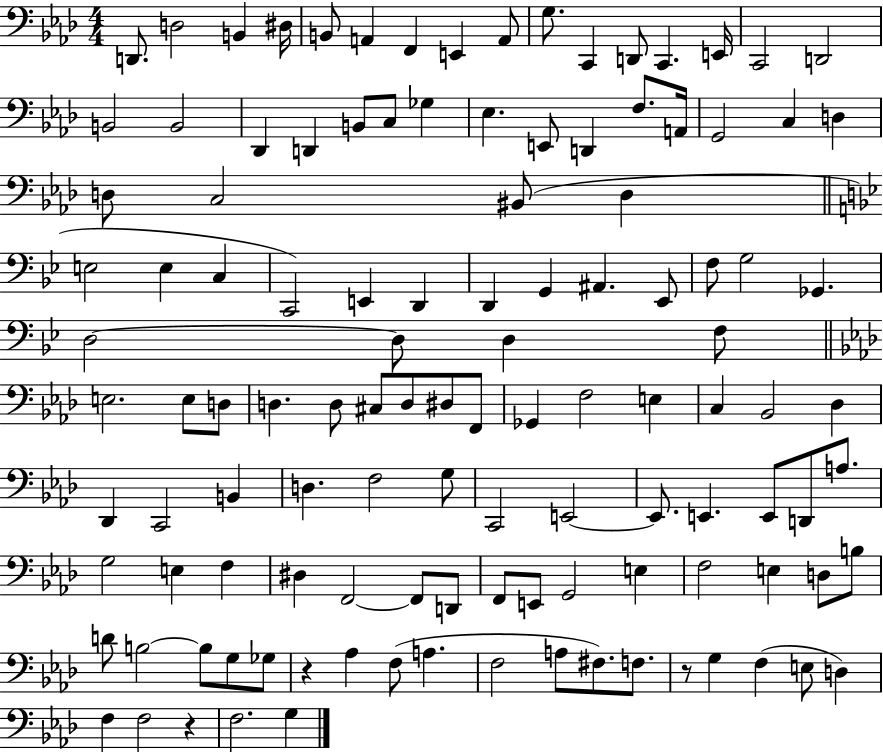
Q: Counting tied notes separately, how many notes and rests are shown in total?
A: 118